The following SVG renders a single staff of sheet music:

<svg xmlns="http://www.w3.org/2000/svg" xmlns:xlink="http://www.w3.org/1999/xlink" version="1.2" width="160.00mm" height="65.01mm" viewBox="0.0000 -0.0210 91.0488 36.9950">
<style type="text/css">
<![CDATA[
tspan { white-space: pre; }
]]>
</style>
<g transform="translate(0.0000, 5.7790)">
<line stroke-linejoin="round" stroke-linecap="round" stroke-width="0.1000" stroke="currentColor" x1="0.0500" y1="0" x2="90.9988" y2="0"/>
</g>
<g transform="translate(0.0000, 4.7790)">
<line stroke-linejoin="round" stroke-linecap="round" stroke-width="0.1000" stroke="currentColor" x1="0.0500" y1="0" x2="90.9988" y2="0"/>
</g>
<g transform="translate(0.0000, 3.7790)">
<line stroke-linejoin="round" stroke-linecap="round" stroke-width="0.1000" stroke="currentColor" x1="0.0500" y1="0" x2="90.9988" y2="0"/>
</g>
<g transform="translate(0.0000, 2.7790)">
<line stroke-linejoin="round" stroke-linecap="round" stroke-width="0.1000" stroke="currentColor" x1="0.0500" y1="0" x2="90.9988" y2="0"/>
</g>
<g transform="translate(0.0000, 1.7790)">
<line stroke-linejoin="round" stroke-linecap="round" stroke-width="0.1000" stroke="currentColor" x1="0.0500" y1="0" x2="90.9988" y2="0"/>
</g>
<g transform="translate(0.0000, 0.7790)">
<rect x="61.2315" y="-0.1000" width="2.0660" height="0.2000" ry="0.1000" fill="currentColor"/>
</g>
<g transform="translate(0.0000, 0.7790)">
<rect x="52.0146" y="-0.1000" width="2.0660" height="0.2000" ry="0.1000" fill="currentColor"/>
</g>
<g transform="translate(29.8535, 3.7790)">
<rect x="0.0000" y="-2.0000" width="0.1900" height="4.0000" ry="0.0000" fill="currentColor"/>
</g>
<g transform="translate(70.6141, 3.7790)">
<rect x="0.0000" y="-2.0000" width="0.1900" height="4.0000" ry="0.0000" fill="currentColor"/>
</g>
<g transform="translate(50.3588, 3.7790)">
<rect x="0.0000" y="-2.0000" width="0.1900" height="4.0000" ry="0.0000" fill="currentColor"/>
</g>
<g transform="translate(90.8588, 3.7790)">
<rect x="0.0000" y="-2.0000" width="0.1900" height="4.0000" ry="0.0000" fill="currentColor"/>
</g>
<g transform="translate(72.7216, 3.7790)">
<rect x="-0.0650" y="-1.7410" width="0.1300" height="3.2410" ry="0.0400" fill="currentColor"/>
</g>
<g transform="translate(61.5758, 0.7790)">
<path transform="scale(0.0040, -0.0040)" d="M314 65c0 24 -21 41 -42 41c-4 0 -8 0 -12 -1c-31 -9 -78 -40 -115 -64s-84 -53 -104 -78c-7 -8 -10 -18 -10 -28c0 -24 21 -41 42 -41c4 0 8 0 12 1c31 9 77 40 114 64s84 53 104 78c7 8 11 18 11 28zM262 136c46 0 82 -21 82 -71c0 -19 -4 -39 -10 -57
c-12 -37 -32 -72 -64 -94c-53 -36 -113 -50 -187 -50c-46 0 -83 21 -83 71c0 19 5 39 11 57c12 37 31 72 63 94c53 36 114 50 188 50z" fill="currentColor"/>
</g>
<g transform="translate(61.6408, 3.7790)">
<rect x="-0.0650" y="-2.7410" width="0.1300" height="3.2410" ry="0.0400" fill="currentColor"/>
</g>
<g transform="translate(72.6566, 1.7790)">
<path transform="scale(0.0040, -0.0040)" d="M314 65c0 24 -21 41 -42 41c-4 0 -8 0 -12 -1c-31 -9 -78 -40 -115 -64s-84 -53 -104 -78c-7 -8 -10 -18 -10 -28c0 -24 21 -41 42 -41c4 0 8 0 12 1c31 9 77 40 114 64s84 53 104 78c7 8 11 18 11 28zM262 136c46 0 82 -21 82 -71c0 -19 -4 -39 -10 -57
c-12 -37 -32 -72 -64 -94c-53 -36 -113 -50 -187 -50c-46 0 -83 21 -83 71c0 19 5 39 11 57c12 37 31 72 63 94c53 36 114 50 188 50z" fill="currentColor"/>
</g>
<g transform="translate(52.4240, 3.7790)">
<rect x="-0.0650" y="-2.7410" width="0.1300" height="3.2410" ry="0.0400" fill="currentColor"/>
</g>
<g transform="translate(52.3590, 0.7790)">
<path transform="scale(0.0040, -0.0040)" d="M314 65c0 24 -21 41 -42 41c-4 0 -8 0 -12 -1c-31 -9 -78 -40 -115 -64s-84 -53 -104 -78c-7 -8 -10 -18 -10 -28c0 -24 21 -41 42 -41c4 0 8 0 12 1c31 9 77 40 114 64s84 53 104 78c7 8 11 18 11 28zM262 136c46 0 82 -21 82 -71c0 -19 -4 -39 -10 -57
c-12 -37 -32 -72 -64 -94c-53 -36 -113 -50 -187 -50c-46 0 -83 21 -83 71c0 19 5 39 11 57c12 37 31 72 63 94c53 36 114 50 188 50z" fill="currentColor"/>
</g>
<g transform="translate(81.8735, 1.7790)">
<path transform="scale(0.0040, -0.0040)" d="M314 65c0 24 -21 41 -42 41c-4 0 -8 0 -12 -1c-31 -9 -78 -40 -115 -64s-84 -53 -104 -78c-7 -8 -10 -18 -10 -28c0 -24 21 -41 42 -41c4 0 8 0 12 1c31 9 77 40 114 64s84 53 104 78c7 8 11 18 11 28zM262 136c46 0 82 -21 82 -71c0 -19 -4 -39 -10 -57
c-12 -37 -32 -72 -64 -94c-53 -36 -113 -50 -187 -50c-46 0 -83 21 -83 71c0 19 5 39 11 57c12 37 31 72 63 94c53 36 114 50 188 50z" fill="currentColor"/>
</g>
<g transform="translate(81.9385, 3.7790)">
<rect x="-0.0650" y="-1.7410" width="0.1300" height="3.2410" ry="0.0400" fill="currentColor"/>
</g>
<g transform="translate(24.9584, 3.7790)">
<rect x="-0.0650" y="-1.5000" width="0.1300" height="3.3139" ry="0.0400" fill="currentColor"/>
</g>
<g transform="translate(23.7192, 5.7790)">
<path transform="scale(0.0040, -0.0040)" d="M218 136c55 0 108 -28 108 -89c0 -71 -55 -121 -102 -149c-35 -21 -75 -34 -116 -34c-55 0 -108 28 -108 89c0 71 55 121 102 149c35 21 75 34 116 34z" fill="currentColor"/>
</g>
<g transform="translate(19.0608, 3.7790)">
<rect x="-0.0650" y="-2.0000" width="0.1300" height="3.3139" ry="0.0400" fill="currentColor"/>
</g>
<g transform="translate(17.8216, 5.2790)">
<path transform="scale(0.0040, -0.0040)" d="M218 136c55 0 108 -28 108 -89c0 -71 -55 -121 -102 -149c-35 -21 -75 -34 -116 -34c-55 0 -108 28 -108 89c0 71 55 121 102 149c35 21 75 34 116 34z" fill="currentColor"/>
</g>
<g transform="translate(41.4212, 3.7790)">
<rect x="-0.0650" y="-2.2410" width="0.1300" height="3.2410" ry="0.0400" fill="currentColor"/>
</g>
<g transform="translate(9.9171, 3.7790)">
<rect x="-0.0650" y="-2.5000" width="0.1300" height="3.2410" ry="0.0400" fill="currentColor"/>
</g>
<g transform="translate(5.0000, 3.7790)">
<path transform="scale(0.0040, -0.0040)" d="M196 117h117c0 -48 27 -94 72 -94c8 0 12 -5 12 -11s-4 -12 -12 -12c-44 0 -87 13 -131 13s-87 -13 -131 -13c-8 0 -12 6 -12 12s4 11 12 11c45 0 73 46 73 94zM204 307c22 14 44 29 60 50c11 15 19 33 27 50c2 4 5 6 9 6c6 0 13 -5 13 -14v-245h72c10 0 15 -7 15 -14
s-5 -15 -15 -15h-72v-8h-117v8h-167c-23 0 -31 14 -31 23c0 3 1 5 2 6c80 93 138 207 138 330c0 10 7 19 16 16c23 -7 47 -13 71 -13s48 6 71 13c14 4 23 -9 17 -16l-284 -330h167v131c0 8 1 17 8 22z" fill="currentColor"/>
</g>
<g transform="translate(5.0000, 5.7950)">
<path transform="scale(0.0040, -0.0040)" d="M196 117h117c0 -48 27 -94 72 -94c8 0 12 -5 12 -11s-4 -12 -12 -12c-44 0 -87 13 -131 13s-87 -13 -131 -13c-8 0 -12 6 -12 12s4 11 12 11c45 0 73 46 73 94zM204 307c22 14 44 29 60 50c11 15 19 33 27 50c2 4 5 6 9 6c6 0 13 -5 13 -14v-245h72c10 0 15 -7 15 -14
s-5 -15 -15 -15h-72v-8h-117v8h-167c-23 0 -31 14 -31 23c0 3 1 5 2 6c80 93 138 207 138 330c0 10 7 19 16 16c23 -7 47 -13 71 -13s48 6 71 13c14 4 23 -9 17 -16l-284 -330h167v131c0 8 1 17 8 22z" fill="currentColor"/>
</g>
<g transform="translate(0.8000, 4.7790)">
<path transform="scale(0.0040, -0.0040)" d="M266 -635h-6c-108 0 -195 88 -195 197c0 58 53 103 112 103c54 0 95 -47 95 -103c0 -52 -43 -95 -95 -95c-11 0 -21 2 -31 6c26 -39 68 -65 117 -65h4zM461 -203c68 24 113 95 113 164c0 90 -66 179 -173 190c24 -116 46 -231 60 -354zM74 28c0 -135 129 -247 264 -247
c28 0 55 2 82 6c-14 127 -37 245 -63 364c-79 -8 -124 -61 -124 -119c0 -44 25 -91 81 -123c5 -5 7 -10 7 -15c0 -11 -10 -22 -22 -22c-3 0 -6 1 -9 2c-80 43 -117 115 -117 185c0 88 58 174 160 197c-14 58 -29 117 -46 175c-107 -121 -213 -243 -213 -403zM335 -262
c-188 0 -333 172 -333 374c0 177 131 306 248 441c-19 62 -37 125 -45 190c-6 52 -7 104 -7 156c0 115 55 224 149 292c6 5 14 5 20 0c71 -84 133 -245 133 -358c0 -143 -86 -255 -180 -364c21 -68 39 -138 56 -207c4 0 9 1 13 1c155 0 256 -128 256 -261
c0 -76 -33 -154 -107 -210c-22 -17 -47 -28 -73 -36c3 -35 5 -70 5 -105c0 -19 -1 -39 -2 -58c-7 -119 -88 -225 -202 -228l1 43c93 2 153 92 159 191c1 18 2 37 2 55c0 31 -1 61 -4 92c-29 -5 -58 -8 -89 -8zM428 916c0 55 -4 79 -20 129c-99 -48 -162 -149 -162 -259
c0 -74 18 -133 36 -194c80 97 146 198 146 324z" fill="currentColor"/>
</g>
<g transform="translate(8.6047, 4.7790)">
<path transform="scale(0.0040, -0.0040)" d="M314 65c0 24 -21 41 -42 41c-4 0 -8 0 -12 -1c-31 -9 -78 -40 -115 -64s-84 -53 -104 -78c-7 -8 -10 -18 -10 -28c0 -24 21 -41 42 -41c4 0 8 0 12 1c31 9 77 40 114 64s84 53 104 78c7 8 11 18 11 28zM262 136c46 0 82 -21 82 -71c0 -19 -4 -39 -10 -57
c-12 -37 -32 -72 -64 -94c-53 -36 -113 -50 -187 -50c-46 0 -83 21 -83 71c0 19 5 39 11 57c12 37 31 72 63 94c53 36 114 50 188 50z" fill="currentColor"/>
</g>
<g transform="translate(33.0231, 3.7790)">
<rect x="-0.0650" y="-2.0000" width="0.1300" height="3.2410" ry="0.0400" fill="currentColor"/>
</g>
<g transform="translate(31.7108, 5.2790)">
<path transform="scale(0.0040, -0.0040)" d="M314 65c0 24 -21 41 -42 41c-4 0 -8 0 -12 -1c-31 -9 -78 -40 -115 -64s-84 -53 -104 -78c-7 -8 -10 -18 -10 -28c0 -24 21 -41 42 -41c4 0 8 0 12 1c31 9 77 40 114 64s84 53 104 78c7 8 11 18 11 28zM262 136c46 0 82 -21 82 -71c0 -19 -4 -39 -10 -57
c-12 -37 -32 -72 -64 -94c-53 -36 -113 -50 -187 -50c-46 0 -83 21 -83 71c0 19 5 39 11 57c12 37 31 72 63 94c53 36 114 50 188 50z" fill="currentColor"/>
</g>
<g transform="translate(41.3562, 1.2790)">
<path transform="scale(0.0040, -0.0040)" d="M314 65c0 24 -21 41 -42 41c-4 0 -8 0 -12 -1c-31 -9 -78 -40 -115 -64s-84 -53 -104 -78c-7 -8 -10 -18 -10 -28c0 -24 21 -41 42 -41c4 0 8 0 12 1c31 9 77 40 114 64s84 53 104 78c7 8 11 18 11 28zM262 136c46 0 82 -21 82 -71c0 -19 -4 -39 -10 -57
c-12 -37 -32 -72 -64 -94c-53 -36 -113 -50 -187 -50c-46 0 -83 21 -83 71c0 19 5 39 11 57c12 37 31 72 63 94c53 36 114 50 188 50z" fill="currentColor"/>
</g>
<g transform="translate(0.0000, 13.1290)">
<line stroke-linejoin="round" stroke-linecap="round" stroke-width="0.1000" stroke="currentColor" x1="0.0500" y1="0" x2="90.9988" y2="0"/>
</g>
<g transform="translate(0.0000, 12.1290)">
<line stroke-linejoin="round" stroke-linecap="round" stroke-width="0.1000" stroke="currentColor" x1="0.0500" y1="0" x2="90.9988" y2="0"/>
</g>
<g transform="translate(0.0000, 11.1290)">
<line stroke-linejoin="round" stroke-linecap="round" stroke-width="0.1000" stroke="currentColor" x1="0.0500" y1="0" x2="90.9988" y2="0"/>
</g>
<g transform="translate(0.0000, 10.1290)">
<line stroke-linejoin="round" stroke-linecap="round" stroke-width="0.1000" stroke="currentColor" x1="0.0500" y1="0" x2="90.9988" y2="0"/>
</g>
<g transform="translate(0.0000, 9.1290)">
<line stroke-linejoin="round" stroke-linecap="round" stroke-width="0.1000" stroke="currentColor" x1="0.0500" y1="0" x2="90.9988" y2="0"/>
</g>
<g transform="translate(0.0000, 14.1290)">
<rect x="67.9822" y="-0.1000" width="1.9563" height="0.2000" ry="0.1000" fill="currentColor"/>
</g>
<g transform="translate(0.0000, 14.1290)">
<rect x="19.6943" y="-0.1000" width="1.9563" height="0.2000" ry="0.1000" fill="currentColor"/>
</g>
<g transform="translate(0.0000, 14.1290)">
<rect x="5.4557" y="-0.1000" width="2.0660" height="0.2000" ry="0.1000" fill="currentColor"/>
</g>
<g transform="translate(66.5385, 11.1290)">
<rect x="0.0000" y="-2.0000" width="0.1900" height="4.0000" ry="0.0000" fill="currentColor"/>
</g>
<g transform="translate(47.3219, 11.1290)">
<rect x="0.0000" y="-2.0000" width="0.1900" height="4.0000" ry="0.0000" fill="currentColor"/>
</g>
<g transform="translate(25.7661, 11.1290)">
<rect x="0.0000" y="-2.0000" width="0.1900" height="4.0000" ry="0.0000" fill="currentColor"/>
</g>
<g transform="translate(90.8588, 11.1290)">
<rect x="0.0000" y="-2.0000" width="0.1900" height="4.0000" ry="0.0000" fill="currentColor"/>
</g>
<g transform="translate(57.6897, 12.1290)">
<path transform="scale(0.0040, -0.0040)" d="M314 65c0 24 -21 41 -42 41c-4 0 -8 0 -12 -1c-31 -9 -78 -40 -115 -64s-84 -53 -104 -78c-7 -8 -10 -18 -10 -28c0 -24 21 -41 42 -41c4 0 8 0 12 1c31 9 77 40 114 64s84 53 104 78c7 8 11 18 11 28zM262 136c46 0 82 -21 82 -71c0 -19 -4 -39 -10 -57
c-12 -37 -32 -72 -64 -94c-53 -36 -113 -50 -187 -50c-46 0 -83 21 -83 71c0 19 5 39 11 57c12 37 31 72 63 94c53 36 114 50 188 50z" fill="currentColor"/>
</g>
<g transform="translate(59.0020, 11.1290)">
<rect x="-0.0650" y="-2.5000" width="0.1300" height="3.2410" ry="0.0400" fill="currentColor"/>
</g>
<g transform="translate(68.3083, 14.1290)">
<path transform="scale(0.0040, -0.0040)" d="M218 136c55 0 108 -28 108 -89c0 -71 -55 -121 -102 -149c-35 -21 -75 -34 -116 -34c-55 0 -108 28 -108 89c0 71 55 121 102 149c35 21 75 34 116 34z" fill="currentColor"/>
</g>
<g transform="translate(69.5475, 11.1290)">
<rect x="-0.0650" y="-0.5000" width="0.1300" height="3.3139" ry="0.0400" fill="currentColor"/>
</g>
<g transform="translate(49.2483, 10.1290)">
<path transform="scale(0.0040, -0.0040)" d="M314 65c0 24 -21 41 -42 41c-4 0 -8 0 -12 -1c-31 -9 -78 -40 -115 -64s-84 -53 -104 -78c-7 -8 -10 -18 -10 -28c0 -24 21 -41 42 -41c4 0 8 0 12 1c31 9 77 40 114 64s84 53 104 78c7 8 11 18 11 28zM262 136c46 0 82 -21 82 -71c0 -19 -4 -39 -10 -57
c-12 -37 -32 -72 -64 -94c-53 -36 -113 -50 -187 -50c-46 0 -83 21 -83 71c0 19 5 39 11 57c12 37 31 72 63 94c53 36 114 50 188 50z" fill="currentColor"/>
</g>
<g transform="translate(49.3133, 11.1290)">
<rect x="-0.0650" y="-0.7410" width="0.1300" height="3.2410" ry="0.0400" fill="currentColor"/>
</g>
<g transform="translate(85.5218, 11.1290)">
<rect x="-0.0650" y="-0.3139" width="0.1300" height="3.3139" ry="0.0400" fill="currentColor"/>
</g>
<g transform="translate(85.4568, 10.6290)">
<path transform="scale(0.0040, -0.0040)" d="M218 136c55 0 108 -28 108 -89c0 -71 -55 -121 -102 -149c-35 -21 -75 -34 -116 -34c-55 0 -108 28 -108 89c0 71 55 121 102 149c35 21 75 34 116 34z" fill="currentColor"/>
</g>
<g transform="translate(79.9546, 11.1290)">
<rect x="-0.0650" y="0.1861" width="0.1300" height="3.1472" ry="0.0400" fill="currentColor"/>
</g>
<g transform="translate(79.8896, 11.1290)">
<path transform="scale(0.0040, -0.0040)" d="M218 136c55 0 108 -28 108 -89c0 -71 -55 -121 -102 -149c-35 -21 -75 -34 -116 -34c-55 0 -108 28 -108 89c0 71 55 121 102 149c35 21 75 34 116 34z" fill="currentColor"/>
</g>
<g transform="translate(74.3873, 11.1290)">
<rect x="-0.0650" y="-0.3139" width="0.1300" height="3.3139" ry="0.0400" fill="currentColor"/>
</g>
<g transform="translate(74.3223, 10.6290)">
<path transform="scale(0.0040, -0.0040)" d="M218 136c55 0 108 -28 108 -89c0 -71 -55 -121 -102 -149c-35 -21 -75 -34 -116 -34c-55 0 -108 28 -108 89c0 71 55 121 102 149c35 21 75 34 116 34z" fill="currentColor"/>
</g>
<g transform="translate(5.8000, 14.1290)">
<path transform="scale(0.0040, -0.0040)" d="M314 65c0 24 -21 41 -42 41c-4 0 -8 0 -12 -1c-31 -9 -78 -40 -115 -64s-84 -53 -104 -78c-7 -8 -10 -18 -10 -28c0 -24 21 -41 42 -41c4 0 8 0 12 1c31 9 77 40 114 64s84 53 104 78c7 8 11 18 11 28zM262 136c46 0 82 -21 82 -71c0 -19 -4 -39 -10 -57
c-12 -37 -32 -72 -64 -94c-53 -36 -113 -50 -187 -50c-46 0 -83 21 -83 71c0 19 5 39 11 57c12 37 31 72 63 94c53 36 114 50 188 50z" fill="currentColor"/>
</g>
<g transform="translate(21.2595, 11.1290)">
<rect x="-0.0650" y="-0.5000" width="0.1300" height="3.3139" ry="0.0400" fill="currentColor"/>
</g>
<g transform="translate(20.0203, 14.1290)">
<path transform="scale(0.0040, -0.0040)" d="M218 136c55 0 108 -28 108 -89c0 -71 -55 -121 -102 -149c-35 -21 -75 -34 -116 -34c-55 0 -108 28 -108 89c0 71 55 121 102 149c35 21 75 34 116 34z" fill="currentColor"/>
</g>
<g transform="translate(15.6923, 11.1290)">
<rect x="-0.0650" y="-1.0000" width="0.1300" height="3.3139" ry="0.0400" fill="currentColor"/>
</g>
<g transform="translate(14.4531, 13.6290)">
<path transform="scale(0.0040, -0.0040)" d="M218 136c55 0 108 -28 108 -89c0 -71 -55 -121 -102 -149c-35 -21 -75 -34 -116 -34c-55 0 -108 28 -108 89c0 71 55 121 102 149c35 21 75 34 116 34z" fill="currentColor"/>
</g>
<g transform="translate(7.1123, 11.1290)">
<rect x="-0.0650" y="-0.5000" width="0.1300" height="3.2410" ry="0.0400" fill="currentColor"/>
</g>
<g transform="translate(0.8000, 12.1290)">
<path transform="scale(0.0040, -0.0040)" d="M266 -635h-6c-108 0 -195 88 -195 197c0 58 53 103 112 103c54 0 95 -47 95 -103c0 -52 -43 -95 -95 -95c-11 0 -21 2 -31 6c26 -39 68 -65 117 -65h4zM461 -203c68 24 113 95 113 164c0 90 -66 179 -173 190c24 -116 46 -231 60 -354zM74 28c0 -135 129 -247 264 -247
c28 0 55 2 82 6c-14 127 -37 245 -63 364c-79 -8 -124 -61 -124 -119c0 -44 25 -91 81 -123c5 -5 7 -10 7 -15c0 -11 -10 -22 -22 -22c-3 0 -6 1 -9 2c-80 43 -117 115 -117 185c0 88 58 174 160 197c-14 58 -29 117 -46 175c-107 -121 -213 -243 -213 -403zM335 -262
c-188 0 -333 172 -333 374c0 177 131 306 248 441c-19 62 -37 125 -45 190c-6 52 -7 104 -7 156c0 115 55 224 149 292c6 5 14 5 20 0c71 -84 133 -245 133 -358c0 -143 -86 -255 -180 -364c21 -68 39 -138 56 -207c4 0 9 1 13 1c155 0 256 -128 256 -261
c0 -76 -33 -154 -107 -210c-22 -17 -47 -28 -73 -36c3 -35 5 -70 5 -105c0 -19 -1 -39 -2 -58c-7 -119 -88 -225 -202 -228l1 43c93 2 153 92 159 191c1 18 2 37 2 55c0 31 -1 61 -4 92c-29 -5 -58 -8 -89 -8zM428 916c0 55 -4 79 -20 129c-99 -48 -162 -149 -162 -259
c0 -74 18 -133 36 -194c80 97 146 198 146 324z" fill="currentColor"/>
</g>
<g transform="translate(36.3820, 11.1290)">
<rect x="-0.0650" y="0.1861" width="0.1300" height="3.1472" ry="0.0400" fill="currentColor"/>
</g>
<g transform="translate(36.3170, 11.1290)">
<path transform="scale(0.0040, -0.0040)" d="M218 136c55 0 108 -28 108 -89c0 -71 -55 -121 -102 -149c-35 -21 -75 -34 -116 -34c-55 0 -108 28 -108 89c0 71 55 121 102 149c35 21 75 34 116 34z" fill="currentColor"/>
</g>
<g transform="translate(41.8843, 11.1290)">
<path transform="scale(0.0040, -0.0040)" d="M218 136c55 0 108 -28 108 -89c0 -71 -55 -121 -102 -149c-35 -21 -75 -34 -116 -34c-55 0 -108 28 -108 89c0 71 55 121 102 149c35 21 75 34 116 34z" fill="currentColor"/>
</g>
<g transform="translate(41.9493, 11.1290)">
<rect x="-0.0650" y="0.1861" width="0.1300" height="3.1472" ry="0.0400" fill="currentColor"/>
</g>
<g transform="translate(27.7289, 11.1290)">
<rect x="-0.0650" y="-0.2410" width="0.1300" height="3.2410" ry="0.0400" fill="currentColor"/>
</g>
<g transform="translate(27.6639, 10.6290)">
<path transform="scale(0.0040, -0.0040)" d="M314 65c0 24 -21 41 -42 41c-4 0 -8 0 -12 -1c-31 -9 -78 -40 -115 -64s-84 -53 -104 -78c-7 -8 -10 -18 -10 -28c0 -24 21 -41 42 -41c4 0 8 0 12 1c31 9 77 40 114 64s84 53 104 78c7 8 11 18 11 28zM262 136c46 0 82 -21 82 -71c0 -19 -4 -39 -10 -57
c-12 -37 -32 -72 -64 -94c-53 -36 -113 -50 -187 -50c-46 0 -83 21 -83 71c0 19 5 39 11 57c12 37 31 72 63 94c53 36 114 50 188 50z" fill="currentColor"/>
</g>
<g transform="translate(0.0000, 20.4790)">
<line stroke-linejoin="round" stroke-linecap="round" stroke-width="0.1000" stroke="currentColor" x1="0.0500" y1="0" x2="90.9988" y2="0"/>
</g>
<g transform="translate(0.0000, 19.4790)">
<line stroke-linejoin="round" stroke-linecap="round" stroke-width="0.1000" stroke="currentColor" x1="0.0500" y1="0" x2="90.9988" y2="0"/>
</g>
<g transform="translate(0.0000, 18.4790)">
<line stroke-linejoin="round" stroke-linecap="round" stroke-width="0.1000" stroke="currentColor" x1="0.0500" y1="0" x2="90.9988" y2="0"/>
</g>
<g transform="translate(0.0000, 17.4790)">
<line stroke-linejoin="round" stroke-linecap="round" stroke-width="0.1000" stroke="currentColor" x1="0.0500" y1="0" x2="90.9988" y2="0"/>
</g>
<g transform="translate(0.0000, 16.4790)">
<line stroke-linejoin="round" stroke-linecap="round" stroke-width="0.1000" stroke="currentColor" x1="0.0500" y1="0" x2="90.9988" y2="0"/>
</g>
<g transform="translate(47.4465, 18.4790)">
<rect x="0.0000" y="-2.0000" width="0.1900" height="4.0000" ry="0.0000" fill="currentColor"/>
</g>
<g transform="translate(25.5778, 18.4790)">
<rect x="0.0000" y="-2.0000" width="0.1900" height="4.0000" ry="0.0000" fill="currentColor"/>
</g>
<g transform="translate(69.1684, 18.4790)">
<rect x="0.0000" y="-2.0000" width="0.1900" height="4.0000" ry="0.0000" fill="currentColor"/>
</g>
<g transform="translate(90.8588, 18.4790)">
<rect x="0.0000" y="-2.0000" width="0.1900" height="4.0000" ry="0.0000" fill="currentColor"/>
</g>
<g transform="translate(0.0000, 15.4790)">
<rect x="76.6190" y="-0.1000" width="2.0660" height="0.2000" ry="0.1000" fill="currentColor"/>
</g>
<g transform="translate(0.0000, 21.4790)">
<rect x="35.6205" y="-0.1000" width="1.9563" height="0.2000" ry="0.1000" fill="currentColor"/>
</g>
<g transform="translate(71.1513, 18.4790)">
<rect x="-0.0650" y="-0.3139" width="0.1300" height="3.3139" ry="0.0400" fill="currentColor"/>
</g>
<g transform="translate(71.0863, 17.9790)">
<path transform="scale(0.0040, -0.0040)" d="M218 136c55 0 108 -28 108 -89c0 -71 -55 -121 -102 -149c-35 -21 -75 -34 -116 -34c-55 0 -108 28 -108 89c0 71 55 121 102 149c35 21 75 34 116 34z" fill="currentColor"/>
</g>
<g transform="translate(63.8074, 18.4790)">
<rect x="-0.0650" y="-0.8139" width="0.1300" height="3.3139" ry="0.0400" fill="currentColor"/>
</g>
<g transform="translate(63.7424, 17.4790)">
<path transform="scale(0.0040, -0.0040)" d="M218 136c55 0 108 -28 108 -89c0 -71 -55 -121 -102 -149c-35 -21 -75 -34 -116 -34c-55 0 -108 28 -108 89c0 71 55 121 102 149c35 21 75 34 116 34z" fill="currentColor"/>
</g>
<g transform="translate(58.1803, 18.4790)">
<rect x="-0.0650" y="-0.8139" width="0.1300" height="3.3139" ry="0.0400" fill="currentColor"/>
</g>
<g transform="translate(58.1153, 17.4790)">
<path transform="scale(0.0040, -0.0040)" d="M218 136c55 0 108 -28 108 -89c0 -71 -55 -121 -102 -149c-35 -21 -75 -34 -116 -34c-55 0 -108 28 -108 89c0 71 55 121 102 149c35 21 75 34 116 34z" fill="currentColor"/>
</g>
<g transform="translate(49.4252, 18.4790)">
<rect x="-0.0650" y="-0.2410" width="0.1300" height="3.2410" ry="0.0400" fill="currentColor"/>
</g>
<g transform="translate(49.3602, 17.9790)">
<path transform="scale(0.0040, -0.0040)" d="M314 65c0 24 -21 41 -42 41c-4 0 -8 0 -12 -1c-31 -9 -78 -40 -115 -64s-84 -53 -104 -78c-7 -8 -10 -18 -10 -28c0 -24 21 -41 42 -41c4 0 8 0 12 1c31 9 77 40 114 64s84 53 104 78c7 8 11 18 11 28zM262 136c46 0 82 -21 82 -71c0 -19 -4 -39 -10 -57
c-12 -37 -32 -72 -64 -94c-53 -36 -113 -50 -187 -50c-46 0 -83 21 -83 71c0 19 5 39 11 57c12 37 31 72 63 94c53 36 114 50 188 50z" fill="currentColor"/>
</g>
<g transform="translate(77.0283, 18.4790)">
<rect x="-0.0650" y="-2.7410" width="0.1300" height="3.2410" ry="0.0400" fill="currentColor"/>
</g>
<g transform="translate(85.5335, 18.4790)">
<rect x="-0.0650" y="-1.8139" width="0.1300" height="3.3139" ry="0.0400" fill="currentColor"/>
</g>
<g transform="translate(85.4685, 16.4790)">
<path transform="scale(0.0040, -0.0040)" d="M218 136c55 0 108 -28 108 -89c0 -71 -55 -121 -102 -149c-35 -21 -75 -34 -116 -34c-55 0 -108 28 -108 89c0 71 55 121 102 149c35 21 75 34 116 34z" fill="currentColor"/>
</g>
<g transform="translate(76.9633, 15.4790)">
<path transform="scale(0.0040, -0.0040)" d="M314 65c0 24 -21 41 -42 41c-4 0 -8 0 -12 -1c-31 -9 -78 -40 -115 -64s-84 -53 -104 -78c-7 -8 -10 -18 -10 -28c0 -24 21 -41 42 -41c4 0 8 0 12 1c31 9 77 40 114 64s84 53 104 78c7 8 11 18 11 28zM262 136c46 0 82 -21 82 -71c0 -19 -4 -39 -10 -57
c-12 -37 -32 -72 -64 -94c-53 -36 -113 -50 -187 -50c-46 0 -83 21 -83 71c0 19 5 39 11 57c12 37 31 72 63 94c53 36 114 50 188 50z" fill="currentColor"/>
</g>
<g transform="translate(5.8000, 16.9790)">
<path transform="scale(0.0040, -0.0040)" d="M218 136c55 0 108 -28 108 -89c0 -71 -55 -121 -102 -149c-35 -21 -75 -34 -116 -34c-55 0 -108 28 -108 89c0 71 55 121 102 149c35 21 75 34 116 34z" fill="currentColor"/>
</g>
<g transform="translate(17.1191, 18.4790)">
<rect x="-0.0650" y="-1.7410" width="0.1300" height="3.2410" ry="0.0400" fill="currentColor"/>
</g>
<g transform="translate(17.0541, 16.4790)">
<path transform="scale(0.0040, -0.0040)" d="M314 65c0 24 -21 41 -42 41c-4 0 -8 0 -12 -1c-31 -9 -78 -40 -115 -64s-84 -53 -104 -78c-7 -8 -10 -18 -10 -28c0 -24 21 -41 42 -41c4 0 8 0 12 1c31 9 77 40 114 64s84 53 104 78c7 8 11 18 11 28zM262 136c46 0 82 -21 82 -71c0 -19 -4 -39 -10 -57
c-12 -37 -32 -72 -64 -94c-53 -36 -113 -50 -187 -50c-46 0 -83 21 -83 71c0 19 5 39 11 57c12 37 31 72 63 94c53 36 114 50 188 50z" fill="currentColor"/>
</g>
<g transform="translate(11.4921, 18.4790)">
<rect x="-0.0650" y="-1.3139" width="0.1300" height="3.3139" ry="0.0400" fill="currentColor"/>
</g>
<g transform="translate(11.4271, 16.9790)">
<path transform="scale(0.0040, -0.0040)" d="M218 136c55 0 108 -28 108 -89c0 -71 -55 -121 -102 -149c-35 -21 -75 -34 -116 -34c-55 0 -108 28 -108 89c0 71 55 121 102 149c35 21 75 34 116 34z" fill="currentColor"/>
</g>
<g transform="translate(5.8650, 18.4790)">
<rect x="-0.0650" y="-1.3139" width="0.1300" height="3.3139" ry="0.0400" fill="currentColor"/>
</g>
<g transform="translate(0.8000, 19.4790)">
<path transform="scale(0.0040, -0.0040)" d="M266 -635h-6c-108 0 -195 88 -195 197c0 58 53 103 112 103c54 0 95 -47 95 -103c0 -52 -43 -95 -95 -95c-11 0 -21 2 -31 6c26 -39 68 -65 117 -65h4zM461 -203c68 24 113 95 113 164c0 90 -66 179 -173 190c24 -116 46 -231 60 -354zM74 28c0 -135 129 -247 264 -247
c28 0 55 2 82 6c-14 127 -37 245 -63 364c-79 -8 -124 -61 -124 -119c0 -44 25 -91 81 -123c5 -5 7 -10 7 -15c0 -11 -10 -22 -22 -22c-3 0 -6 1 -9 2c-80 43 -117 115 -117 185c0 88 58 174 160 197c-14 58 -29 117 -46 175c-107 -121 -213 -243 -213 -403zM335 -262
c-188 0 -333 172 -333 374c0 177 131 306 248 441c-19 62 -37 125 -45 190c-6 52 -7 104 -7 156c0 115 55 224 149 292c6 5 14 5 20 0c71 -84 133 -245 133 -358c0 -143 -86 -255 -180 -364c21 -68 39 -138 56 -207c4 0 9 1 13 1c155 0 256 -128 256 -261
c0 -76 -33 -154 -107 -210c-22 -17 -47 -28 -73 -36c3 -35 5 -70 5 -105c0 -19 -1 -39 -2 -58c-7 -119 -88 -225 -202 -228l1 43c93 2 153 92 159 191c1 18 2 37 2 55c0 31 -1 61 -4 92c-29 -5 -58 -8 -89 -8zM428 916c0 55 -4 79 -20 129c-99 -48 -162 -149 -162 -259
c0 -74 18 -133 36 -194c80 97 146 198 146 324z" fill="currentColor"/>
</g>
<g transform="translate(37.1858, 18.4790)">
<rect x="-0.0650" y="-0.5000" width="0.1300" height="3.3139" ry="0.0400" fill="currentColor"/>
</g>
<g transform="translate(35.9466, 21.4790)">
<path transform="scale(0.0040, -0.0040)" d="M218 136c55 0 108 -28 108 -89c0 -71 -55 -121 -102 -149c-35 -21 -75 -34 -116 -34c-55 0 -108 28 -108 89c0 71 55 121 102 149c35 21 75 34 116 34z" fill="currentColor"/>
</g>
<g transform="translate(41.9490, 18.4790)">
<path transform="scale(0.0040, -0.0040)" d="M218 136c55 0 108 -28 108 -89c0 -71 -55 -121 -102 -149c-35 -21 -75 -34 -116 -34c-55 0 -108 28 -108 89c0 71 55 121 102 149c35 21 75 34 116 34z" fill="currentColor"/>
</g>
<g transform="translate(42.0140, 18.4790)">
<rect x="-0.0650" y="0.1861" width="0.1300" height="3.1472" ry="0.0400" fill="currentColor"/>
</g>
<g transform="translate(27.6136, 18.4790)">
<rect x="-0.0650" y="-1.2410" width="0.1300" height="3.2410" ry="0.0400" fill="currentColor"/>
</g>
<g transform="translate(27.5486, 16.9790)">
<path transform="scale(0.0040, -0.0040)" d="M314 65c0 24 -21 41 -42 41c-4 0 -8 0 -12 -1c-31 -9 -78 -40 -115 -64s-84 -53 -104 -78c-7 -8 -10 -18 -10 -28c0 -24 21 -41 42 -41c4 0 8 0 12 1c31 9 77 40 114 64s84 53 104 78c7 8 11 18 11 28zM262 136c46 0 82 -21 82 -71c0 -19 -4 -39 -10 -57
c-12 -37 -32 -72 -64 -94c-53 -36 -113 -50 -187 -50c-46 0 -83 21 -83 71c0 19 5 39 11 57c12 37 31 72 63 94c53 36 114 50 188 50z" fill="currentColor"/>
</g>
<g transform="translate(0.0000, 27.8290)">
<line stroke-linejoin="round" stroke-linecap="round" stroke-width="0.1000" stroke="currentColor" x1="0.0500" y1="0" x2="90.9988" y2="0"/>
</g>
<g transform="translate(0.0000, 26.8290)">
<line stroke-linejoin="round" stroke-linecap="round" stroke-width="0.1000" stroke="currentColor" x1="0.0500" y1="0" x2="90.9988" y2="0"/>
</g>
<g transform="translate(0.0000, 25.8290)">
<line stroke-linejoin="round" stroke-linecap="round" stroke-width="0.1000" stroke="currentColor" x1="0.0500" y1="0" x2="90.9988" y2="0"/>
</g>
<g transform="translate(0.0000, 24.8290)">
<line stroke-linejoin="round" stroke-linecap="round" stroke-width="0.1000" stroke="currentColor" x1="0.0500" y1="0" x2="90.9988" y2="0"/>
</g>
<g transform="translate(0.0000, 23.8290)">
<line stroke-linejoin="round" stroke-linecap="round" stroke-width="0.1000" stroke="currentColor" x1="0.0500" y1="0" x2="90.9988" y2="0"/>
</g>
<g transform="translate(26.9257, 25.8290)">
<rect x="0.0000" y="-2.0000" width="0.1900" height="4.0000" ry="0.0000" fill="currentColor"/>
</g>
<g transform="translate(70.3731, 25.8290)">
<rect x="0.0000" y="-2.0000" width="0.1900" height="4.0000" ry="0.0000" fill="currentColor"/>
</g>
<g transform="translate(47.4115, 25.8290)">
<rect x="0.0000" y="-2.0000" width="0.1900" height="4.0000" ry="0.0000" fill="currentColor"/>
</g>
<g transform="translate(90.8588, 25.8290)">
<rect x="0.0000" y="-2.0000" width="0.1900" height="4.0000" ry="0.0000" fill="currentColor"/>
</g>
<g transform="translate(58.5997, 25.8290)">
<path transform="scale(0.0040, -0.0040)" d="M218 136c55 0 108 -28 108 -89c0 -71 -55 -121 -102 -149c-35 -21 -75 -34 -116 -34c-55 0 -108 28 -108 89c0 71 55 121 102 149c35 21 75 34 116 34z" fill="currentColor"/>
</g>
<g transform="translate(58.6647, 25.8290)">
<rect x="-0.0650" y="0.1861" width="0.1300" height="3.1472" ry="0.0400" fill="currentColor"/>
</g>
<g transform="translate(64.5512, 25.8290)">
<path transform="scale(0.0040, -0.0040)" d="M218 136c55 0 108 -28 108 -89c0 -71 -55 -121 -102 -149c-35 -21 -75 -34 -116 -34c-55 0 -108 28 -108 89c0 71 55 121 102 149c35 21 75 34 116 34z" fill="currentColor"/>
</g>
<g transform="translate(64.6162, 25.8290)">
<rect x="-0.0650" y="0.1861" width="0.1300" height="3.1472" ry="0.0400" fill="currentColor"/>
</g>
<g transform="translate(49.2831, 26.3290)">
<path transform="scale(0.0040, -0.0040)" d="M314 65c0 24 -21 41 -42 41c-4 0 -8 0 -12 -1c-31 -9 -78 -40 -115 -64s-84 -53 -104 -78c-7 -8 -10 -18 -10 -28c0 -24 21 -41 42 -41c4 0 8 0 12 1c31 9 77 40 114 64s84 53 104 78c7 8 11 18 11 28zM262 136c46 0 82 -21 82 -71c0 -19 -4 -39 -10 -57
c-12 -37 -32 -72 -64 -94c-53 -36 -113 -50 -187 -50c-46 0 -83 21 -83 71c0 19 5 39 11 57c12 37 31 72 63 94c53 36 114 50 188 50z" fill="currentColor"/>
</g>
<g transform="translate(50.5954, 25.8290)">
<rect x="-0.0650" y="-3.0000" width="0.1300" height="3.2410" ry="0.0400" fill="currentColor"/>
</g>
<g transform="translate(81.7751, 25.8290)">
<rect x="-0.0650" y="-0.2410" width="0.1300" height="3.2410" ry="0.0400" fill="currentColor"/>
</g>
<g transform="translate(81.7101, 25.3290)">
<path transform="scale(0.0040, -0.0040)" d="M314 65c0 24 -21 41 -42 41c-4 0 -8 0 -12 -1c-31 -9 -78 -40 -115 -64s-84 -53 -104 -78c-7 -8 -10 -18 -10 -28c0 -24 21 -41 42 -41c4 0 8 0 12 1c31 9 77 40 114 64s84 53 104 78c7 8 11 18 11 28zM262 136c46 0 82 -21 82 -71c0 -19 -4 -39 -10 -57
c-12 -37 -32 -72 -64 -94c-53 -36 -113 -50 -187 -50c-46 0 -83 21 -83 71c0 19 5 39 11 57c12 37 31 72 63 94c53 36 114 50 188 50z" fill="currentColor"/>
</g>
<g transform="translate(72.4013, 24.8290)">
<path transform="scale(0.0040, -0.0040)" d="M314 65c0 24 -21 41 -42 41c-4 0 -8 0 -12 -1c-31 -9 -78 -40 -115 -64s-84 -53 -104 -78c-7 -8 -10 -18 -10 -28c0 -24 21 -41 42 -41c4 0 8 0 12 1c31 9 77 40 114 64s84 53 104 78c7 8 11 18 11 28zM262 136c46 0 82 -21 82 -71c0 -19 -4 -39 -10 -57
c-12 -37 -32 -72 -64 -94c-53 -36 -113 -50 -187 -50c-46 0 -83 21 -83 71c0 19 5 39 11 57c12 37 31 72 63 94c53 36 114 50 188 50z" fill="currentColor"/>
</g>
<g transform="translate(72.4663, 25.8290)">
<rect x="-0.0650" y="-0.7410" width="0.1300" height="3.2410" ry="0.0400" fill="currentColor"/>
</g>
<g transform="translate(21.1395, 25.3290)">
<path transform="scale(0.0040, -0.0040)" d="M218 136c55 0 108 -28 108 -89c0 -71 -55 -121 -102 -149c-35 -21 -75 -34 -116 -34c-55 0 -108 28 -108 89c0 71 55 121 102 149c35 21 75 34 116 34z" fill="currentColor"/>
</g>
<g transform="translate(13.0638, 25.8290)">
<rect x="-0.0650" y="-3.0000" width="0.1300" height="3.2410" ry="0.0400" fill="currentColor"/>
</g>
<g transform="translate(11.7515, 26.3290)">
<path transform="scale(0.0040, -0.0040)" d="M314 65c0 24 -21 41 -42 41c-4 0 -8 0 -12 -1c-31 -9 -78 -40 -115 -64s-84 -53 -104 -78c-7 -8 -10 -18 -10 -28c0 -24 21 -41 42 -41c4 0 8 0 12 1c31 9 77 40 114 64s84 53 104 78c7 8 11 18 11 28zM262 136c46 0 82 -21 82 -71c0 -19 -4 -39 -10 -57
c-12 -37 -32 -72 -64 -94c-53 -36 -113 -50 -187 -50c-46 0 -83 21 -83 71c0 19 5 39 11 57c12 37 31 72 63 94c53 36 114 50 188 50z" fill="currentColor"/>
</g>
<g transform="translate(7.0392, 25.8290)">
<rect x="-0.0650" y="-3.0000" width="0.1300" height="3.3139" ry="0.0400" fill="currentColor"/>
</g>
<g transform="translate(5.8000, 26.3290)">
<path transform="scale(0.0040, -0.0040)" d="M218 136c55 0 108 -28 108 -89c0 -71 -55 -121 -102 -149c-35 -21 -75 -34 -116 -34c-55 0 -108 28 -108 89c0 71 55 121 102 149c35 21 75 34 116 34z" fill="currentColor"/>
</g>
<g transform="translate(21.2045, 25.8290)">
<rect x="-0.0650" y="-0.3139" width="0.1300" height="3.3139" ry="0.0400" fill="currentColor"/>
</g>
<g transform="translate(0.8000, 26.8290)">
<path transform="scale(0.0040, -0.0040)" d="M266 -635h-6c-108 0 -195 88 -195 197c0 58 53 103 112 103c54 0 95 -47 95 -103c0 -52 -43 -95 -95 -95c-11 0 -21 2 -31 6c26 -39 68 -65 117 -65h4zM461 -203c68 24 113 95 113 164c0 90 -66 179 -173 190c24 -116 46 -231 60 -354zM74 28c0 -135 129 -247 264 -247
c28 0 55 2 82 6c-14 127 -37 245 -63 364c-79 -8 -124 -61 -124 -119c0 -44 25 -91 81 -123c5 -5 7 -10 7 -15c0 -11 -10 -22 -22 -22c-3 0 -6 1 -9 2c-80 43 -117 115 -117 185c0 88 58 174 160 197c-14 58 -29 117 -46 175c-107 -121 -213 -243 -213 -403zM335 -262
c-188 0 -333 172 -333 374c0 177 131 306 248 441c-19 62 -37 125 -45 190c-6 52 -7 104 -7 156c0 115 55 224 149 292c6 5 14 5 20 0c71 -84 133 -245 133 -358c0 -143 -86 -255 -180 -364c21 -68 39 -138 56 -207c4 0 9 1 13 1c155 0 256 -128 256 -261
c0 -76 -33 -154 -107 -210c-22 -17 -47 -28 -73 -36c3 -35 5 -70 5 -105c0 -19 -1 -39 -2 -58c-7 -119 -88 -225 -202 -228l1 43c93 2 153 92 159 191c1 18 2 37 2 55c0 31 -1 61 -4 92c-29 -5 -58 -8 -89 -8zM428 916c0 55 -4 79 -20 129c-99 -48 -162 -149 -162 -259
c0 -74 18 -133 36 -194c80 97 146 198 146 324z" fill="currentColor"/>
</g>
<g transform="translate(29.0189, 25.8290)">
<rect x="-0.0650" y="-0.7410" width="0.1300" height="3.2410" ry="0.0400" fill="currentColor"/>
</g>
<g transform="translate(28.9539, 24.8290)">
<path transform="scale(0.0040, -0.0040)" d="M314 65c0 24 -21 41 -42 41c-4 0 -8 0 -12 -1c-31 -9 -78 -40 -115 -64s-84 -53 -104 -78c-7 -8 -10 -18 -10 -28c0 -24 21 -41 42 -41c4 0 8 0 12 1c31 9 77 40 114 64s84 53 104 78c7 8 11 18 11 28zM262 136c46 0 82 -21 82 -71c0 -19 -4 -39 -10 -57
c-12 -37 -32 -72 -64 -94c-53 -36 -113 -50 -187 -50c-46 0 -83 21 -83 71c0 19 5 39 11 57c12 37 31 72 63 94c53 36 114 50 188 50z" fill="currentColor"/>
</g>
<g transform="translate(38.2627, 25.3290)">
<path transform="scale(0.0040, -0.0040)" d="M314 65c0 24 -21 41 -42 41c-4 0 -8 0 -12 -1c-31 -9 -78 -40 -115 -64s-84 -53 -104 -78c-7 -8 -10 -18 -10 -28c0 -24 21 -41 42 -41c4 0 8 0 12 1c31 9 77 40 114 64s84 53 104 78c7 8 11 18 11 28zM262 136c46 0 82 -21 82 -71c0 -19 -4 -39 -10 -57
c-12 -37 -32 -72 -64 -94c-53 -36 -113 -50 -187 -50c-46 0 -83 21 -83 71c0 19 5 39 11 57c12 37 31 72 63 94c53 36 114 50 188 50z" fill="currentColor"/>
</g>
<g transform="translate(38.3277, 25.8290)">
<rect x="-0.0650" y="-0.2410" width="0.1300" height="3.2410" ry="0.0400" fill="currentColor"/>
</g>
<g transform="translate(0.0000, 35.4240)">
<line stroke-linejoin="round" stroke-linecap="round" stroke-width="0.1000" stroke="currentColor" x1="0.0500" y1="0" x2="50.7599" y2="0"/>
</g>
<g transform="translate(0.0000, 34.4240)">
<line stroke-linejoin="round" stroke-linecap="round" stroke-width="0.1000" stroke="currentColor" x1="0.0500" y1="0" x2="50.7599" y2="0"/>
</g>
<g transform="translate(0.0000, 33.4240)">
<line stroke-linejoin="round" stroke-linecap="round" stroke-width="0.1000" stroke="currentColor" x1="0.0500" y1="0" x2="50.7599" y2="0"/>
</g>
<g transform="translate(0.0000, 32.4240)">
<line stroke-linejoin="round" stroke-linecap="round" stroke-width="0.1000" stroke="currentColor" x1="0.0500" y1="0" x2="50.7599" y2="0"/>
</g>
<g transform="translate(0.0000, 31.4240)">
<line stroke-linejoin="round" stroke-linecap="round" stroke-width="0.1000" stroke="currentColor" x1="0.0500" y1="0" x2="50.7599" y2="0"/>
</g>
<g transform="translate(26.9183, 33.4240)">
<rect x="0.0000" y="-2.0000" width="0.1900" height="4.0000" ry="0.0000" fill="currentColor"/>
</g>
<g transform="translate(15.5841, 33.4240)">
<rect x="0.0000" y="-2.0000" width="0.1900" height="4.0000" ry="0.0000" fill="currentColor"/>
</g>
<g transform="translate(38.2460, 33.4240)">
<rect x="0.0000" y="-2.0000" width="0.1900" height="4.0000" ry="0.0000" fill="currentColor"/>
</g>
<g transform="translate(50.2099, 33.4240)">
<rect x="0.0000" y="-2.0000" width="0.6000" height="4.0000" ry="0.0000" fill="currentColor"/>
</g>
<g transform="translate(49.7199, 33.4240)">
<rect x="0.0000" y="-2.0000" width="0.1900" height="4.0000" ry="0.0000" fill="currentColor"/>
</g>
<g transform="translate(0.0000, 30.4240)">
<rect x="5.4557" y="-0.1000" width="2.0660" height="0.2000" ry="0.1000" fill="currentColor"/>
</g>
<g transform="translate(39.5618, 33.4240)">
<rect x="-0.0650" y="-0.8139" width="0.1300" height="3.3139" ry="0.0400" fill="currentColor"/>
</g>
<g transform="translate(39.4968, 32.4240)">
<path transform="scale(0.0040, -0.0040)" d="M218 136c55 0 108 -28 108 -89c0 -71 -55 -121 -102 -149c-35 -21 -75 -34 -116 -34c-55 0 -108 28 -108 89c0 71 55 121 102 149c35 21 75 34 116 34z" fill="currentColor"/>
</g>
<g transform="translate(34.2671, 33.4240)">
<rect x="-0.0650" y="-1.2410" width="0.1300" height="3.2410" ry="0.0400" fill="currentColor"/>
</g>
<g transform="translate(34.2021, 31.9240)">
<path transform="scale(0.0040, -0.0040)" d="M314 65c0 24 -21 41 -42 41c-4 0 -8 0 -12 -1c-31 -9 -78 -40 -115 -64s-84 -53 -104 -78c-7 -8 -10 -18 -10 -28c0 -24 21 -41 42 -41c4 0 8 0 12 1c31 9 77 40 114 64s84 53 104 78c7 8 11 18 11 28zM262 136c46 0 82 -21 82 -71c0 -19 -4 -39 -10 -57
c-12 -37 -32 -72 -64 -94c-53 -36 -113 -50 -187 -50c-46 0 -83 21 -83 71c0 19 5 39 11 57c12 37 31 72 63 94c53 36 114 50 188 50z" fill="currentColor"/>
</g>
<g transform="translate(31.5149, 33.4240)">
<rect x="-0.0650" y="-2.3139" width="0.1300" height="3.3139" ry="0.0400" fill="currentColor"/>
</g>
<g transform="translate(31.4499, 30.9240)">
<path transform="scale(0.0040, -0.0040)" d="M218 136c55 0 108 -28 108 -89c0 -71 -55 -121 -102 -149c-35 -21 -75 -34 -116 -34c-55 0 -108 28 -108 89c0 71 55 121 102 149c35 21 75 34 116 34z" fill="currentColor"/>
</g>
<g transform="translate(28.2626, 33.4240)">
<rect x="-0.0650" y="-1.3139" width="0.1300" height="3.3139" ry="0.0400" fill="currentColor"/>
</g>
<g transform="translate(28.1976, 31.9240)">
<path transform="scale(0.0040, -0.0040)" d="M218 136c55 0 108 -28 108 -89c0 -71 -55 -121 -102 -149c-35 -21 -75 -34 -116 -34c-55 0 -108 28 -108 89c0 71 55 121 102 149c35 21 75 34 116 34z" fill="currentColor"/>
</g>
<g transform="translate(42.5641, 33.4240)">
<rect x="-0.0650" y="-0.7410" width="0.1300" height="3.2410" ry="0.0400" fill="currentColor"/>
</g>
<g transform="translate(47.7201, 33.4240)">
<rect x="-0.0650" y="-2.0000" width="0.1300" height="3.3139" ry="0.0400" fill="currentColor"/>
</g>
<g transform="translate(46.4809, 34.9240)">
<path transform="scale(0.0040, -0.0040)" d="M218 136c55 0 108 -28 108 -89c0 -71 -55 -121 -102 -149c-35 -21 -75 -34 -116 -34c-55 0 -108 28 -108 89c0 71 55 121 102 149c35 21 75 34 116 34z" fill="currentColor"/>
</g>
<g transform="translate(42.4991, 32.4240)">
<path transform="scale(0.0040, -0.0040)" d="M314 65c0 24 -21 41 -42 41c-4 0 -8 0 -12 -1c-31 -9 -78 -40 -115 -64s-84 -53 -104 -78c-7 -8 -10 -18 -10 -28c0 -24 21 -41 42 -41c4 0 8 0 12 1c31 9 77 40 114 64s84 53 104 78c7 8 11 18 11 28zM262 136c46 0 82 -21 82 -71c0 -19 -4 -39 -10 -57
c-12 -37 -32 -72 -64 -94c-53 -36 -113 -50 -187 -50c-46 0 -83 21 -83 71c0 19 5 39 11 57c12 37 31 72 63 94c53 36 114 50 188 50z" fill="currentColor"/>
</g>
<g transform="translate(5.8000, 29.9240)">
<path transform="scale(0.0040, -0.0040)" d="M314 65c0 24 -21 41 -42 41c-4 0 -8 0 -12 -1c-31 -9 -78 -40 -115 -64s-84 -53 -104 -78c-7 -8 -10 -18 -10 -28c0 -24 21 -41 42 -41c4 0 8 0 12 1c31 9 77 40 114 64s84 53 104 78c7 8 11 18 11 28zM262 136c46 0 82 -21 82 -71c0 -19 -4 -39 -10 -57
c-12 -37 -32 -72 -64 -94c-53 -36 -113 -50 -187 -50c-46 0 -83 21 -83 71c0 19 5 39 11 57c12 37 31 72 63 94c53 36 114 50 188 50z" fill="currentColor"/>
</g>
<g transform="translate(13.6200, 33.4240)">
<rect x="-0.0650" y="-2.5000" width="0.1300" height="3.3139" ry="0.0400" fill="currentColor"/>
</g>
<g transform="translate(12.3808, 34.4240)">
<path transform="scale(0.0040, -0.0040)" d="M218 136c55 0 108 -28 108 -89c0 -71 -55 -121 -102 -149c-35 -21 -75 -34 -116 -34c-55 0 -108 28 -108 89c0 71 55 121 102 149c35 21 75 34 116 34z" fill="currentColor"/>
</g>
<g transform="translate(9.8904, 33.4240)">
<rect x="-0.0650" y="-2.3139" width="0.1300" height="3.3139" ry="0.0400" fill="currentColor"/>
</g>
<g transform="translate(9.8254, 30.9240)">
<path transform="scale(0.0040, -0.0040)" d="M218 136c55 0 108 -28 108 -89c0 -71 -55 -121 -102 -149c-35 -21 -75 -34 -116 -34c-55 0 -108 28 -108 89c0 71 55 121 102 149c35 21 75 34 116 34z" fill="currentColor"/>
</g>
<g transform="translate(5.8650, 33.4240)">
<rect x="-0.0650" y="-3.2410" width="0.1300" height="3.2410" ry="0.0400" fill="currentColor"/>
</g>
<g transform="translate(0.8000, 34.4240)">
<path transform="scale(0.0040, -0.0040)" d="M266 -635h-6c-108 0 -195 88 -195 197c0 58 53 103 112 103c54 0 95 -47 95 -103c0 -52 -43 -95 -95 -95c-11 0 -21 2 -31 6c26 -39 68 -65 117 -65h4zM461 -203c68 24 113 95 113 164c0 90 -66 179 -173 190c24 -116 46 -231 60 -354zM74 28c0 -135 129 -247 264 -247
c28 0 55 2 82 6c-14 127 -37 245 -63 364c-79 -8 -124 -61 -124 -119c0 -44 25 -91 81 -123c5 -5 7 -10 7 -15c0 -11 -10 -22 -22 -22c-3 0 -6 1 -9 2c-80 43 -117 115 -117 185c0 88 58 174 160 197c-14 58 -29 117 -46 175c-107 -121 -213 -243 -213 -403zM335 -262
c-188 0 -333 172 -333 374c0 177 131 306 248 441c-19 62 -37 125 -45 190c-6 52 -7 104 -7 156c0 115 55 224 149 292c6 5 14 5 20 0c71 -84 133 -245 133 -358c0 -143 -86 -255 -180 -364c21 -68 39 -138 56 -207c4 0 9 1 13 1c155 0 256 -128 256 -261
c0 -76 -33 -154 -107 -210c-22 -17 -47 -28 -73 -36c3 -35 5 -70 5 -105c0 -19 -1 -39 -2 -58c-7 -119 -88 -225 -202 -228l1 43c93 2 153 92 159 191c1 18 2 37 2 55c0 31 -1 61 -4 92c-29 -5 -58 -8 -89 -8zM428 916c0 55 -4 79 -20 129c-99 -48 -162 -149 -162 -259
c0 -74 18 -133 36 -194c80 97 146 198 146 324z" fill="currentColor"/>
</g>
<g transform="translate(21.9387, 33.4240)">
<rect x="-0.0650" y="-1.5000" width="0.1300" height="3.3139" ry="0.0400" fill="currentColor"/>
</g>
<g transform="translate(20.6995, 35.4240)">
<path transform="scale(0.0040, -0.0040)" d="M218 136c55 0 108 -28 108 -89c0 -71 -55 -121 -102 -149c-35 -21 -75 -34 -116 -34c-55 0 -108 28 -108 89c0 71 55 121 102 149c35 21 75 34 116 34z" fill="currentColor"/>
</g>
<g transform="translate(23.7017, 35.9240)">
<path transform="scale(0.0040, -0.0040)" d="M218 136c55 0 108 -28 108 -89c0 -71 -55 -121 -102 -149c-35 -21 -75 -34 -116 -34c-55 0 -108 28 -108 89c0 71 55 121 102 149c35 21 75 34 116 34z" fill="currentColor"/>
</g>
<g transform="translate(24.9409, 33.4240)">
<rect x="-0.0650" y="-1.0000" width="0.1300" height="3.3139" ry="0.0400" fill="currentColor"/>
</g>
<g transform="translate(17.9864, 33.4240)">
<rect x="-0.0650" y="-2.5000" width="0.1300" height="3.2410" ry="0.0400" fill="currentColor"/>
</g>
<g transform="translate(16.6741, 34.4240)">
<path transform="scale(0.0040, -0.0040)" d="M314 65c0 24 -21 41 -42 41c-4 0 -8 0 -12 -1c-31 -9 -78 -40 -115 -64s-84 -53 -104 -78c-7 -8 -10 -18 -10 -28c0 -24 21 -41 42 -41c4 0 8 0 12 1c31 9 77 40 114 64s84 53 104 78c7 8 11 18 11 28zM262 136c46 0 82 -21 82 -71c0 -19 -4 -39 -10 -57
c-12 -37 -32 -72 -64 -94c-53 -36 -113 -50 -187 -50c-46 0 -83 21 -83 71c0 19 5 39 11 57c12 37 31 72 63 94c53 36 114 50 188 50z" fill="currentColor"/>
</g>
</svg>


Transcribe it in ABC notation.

X:1
T:
M:4/4
L:1/8
K:C
G4 F2 E2 | F4 g4 | a4 a4 | f4 f4 |
C4 D2 C2 | c4 B2 B2 | d4 G4 | C2 c2 B2 c2 |
e2 e2 f4 | e4 C2 B2 | c4 d2 d2 | c2 a4 f2 |
A2 A4 c2 | d4 c4 | A4 B2 B2 | d4 c4 |
b4 g2 G2 | G4 E2 D2 | e2 g2 e4 | d2 d4 F2 |]